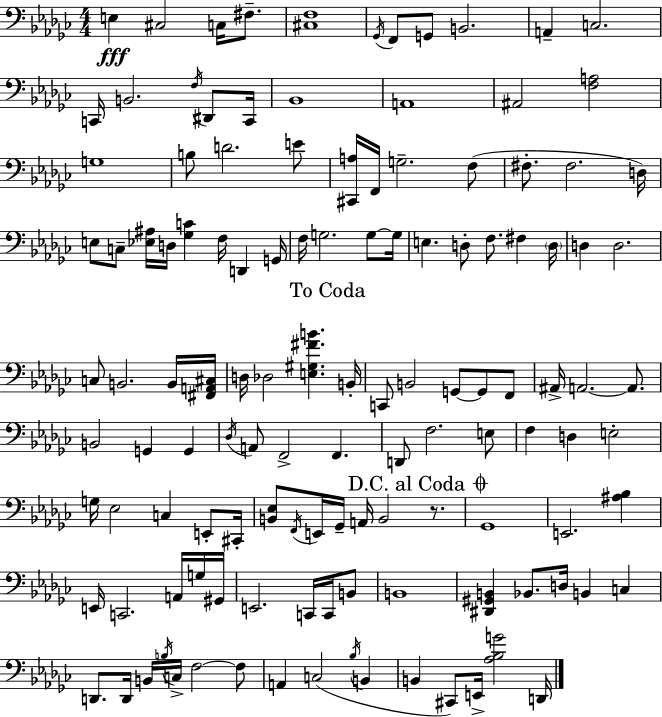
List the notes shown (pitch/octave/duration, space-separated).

E3/q C#3/h C3/s F#3/e. [C#3,F3]/w {Gb2/s} F2/e G2/e B2/h. A2/q C3/h. C2/s B2/h. {F3/s} D#2/e C2/s Bb2/w A2/w A#2/h [F3,A3]/h G3/w B3/e D4/h. E4/e [C#2,A3]/s F2/s G3/h. F3/e F#3/e. F#3/h. D3/s E3/e C3/e [Eb3,A#3]/s D3/s [Gb3,C4]/q F3/s D2/q G2/s F3/s G3/h. G3/e G3/s E3/q. D3/e F3/e. F#3/q D3/s D3/q D3/h. C3/e B2/h. B2/s [F#2,A2,C#3]/s D3/s Db3/h [E3,G#3,F#4,B4]/q. B2/s C2/e B2/h G2/e G2/e F2/e A#2/s A2/h. A2/e. B2/h G2/q G2/q {Db3/s} A2/e F2/h F2/q. D2/e F3/h. E3/e F3/q D3/q E3/h G3/s Eb3/h C3/q E2/e C#2/s [B2,Eb3]/e {F2/s} E2/s Gb2/s A2/s B2/h R/e. Gb2/w E2/h. [A#3,Bb3]/q E2/s C2/h. A2/s G3/s G#2/s E2/h. C2/s C2/s B2/e B2/w [D#2,G#2,B2]/q Bb2/e. D3/s B2/q C3/q D2/e. D2/s B2/s {B3/s} C3/s F3/h F3/e A2/q C3/h {Bb3/s} B2/q B2/q C#2/e E2/s [Ab3,Bb3,G4]/h D2/s